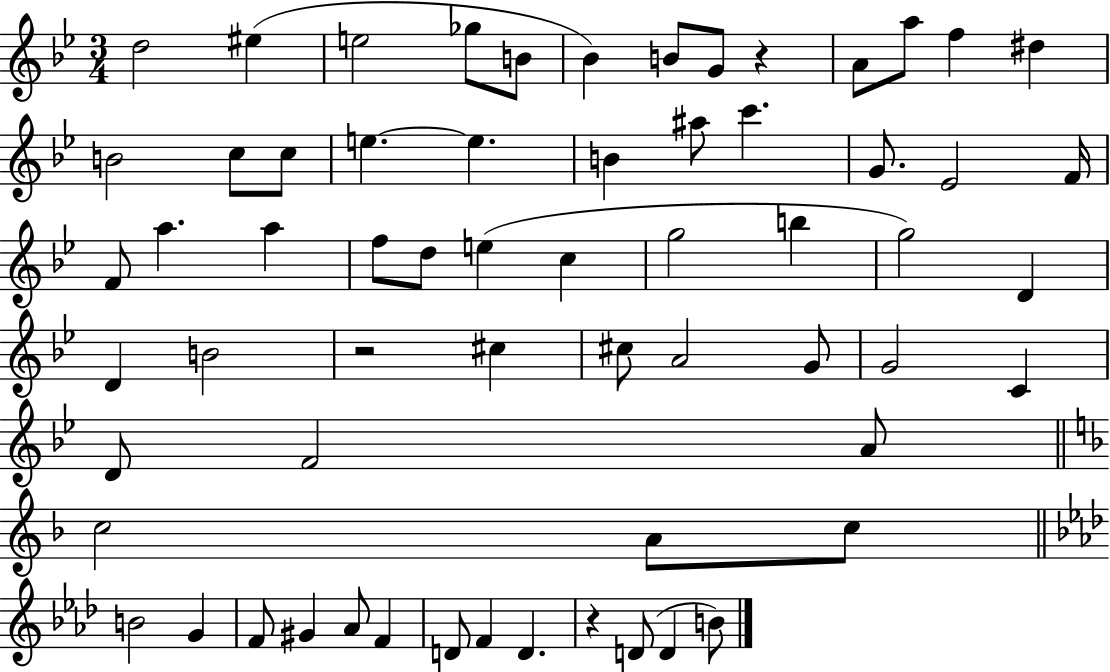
X:1
T:
M:3/4
L:1/8
K:Bb
d4 (^e2 | =e4 _g =B | B2) =B G z2 | A a f2 ^d2 |
=B4 c c | =e3- =e3 | =B2 ^a c'3 | G3/2 E4 F/2 |
F a3 a2 | f d (=e2 c2 | g4 =b2 | g4) D2 |
D2 =B4 | z4 ^c2 | ^c A4 G | G4 C2 |
D F4 A ||
K:F
c4 A c ||
K:Ab
=B4 G2 | F ^G2 A F2 | =D F2 =D3 | z2 (=D =D2 =B) |]